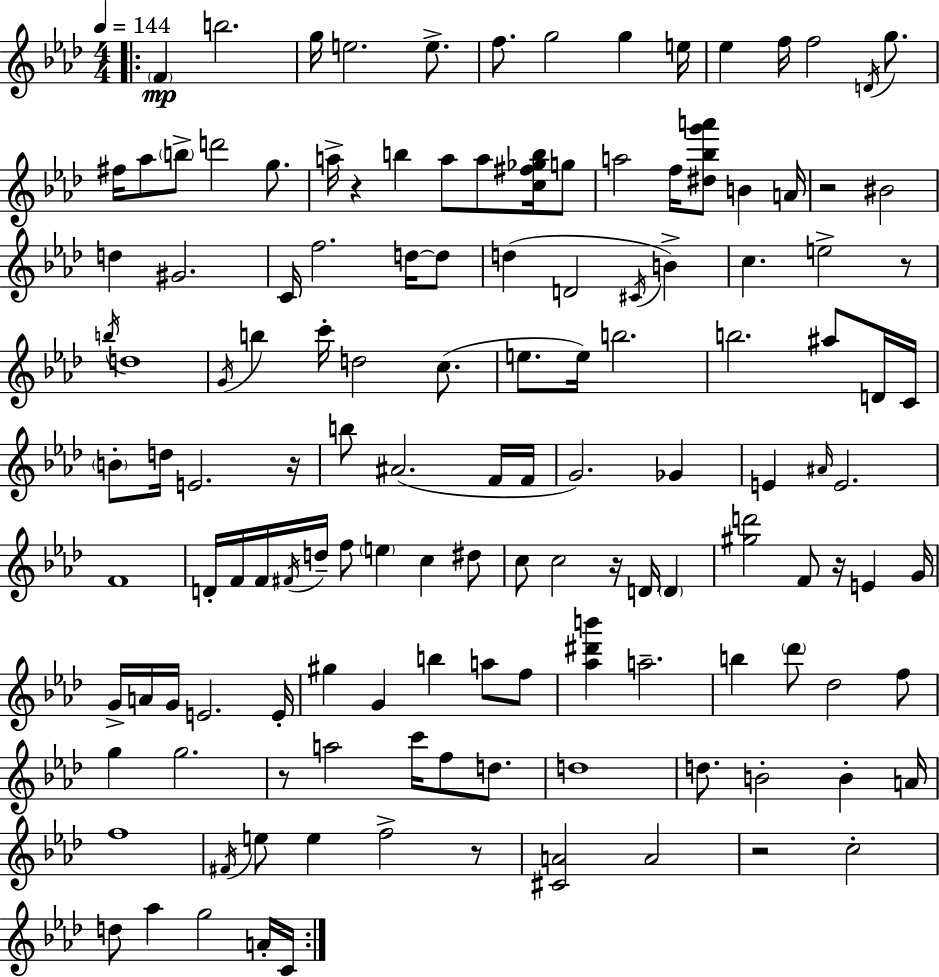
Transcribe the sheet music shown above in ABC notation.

X:1
T:
M:4/4
L:1/8
Q:1/4=144
K:Ab
|: !mp!F2 =b6 | g/2 =e6 !accent!=e3/2 | f3/2 g4 g2 =e/2 | e2 f/2 f4 {/=D/2} g3/2 |
^f/2 a !accent!=b =d'4 g3/2 | !accent!=a/2 z2 =b2 =a =a [c^f_g=b]/2 =g | =a4 f/2 [^dbg'=a'] =B2 =A/2 | z4 ^B4 |
=d2 ^G6 | C/2 f6 =d/2- =d | (=d2 =D4 {/^C/2} !accent!=B2) | c3 !accent!=e4 z |
{/=b/2} =d8 | {/G/2} =b2 .c'/2 =d4 (c3/2 | =e3/2 =e/2) =b6 | =b6 ^a =D/2 C/2 |
.=B =d/2 =E6 z/2 | =b (^A6 F/2 F/2 | G6) _G2 | =E2 {^A/2} =E6 |
F8 | .=D/2 F/2 F/2 {/^F/2} !tenuto!=d/2 =f =e2 c2 ^d | c c4 z/2 =D/2 =D2 | [^g=d']4 F z/2 =E2 =G/2 |
!accent!G/2 =A/2 G/2 =E6 .=E/2 | ^g2 =G2 =b2 =a f | [a^d'=b']2 !tenuto!=a6 | =b2 d' d4 f |
g2 g6 | z =a4 c'/2 f =d3/2 | =d8 | =d3/2 .=B4 .=B2 =A/2 |
f8 | {/^F/2} =e =e2 !accent!=f4 z | [^C=A]4 =A4 | z4 .c4 |
=d a2 g4 .=A/2 C/2 :|